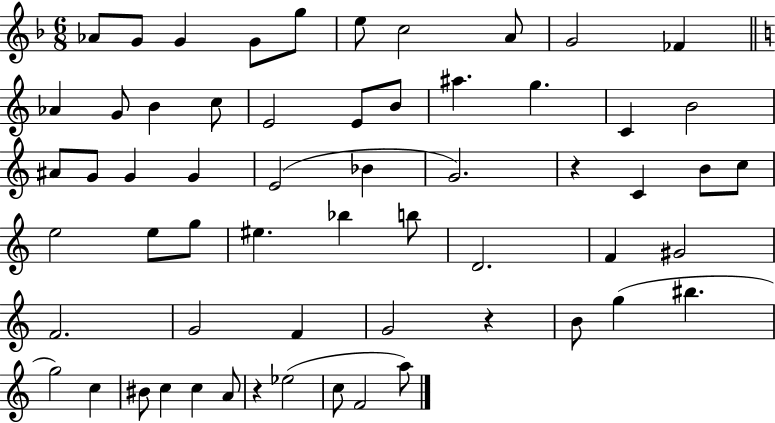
{
  \clef treble
  \numericTimeSignature
  \time 6/8
  \key f \major
  aes'8 g'8 g'4 g'8 g''8 | e''8 c''2 a'8 | g'2 fes'4 | \bar "||" \break \key c \major aes'4 g'8 b'4 c''8 | e'2 e'8 b'8 | ais''4. g''4. | c'4 b'2 | \break ais'8 g'8 g'4 g'4 | e'2( bes'4 | g'2.) | r4 c'4 b'8 c''8 | \break e''2 e''8 g''8 | eis''4. bes''4 b''8 | d'2. | f'4 gis'2 | \break f'2. | g'2 f'4 | g'2 r4 | b'8 g''4( bis''4. | \break g''2) c''4 | bis'8 c''4 c''4 a'8 | r4 ees''2( | c''8 f'2 a''8) | \break \bar "|."
}